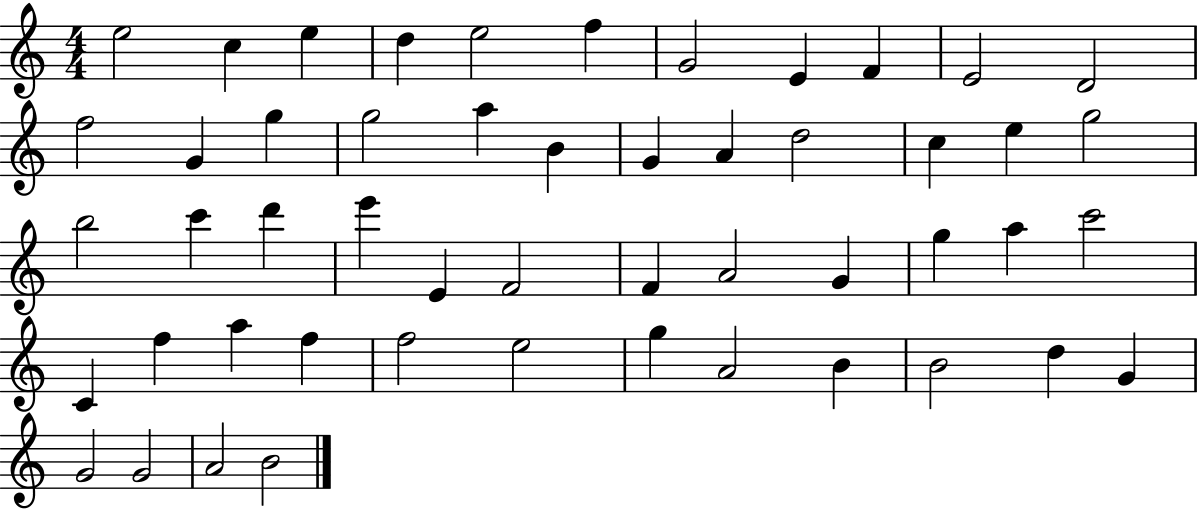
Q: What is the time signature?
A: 4/4